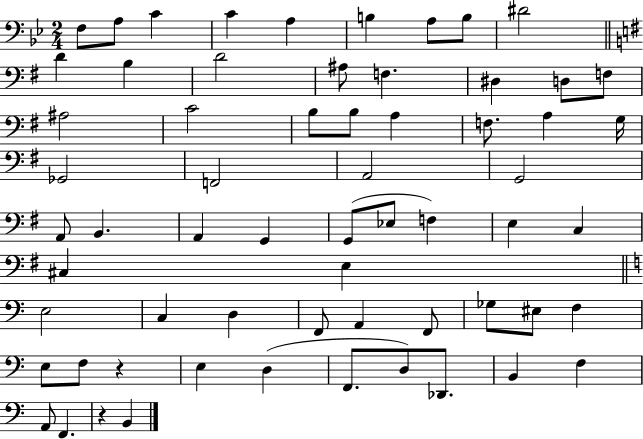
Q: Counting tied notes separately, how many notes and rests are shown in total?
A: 63